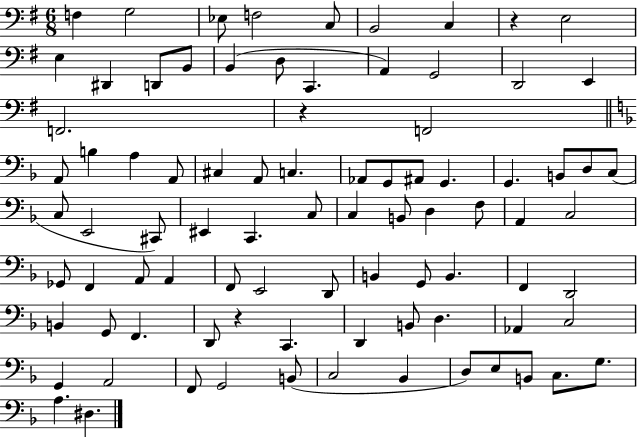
F3/q G3/h Eb3/e F3/h C3/e B2/h C3/q R/q E3/h E3/q D#2/q D2/e B2/e B2/q D3/e C2/q. A2/q G2/h D2/h E2/q F2/h. R/q F2/h A2/e B3/q A3/q A2/e C#3/q A2/e C3/q. Ab2/e G2/e A#2/e G2/q. G2/q. B2/e D3/e C3/e C3/e E2/h C#2/e E#2/q C2/q. C3/e C3/q B2/e D3/q F3/e A2/q C3/h Gb2/e F2/q A2/e A2/q F2/e E2/h D2/e B2/q G2/e B2/q. F2/q D2/h B2/q G2/e F2/q. D2/e R/q C2/q. D2/q B2/e D3/q. Ab2/q C3/h G2/q A2/h F2/e G2/h B2/e C3/h Bb2/q D3/e E3/e B2/e C3/e. G3/e. A3/q. D#3/q.